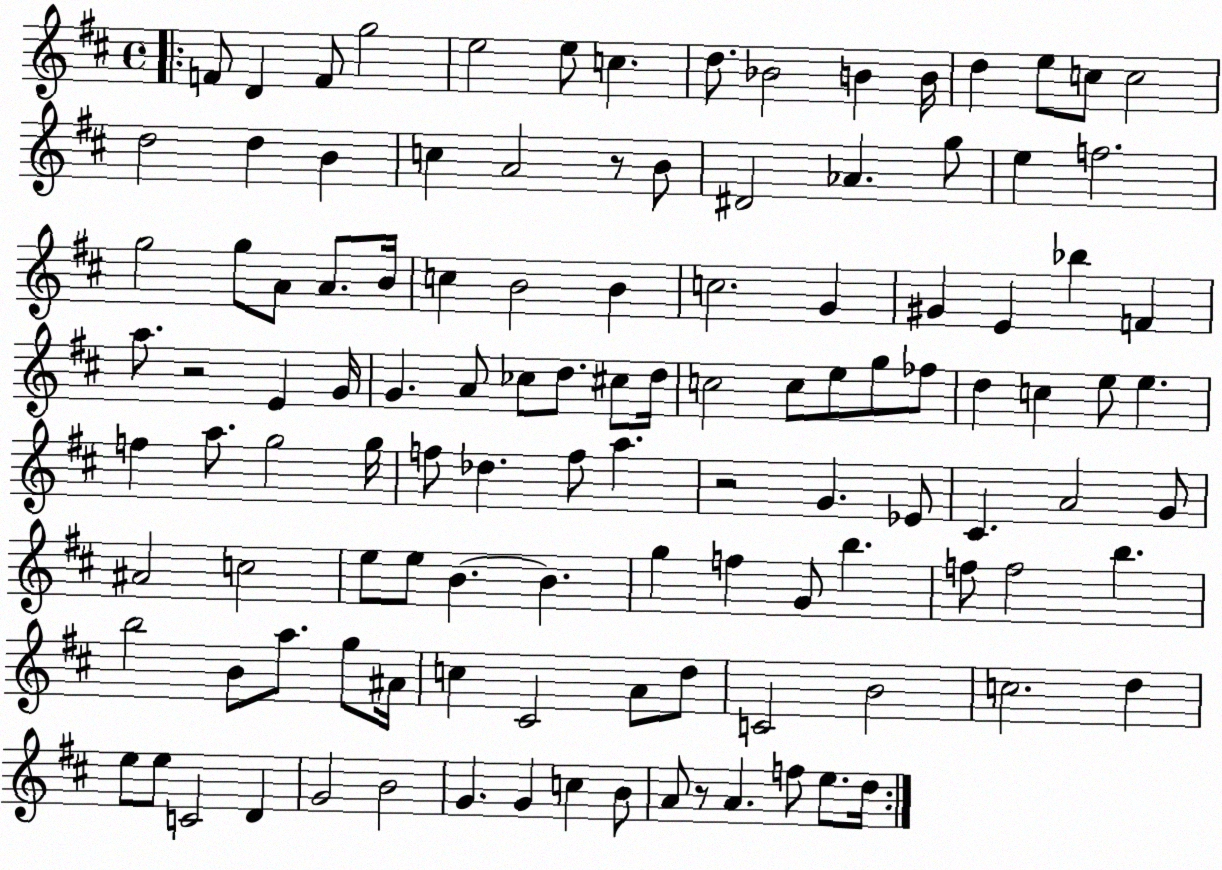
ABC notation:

X:1
T:
M:C
L:1/8
K:D
|: =F D2 =F g4 | e4 e =c3 | d3/2 _B4 =B2 =B/2 | d2 e =c =c4 |
d4 d2 B2 | =c2 A4 z B | ^D4 _A3 g | e2 =f6 |
g4 g A A3/2 B/2 | =c2 B4 B2 | =c6 G2 | ^G2 E2 _b2 =F2 |
a3/2 z4 E2 G/2 | G3 A _c d3/2 ^c d/2 | =c4 =c e g _f | d2 =c2 e e3 |
=f2 a3/2 g4 g/2 | =f _d3 =f a3 | z4 G3 _E | C3 A4 G |
^A4 =c4 | e e B3- B3 | g2 =f2 G b3 | =f =f4 b3 |
b4 B a3/2 g ^A/2 | =c2 ^C4 A d | =C4 B4 | =c6 d2 |
e e =C4 D2 | G4 B4 | G3 G2 =c2 B | A z A3 =f e3/2 d/2 :|